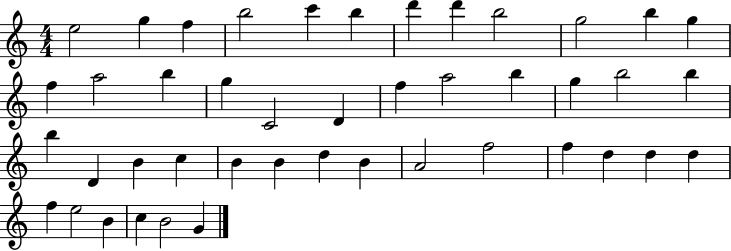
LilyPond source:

{
  \clef treble
  \numericTimeSignature
  \time 4/4
  \key c \major
  e''2 g''4 f''4 | b''2 c'''4 b''4 | d'''4 d'''4 b''2 | g''2 b''4 g''4 | \break f''4 a''2 b''4 | g''4 c'2 d'4 | f''4 a''2 b''4 | g''4 b''2 b''4 | \break b''4 d'4 b'4 c''4 | b'4 b'4 d''4 b'4 | a'2 f''2 | f''4 d''4 d''4 d''4 | \break f''4 e''2 b'4 | c''4 b'2 g'4 | \bar "|."
}